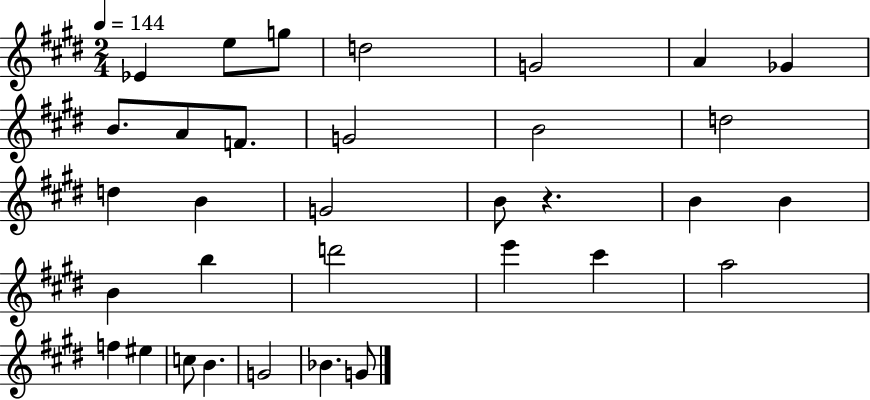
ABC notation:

X:1
T:
M:2/4
L:1/8
Q:1/4=144
K:E
_E2 =e =g | =d4 | =G4 | A2 _G2 |
B3/2 A =F3/2 | =G4 | B4 | =d4 |
=d2 B2 | =G4 | B z3 | B2 B2 |
B2 b2 | =d'4 | e'2 c'2 | a4 |
=f2 ^e2 | =c B3 | =G4 | _B3 =G |]